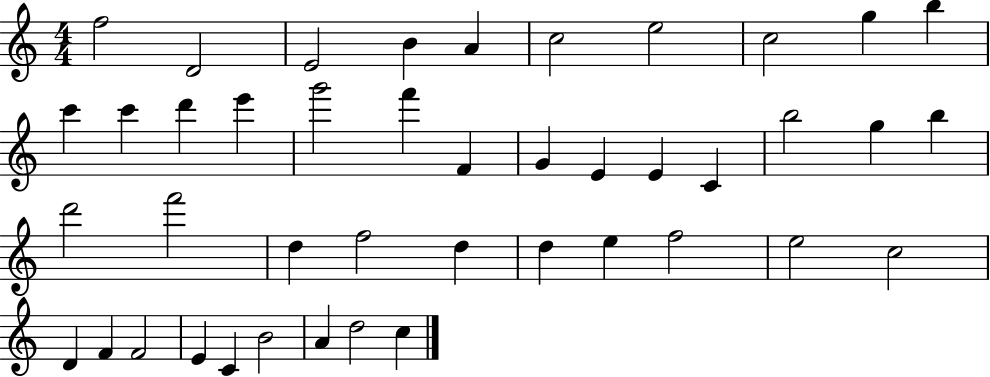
X:1
T:
M:4/4
L:1/8
K:C
f4 D4 | E4 B2 A2 | c4 e4 | c4 g2 b2 |
c'2 c'2 d'2 e'2 | g'4 f'2 F2 | G2 E2 E2 C2 | b4 g2 b2 |
d'4 f'4 | d2 f4 d2 | d2 e2 f4 | e4 c4 |
D2 F2 F4 | E2 C2 B4 | A2 d4 c2 |]